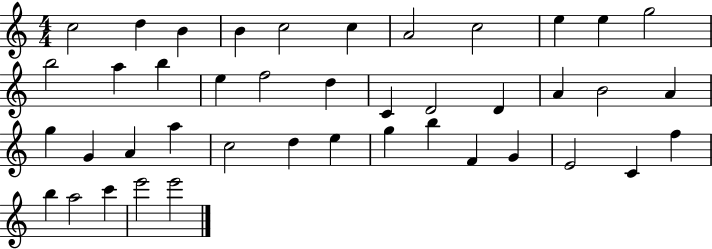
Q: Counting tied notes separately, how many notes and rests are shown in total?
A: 42